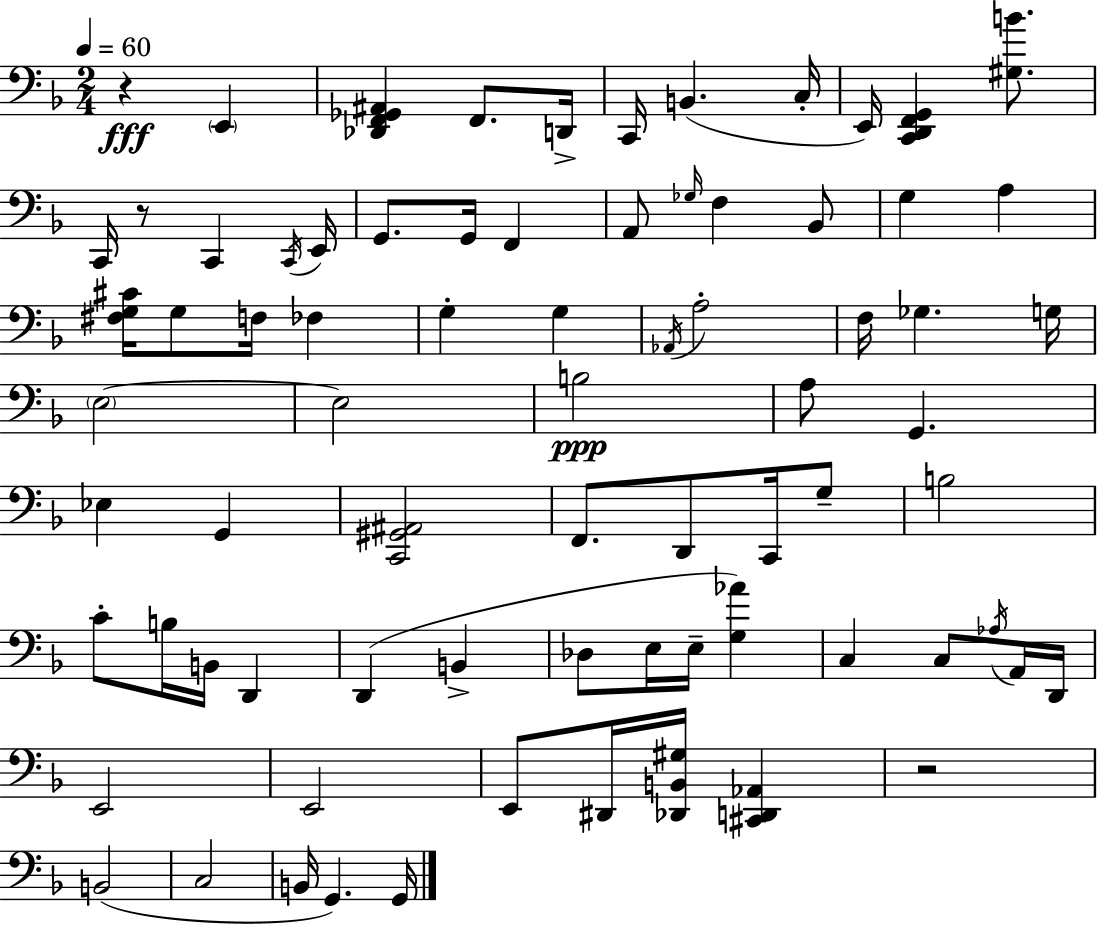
{
  \clef bass
  \numericTimeSignature
  \time 2/4
  \key f \major
  \tempo 4 = 60
  r4\fff \parenthesize e,4 | <des, f, ges, ais,>4 f,8. d,16-> | c,16 b,4.( c16-. | e,16) <c, d, f, g,>4 <gis b'>8. | \break c,16 r8 c,4 \acciaccatura { c,16 } e,16 | g,8. g,16 f,4 | a,8 \grace { ges16 } f4 bes,8 | g4 a4 | \break <fis g cis'>16 g8 f16 fes4 | g4-. g4 | \acciaccatura { aes,16 } a2-. | f16 ges4. g16 | \break \parenthesize e2~ | e2 | b2\ppp | a8 g,4. | \break ees4 g,4 | <c, gis, ais,>2 | f,8. d,8 c,16 g8-- | b2 | \break c'8-. b16 b,16 d,4 | d,4( b,4-> | des8 e16 e16-- <g aes'>4) | c4 c8 \acciaccatura { aes16 } a,16 d,16 | \break e,2 | e,2 | e,8 dis,16 <des, b, gis>16 <cis, d, aes,>4 | r2 | \break b,2( | c2 | b,16 g,4.) g,16 | \bar "|."
}